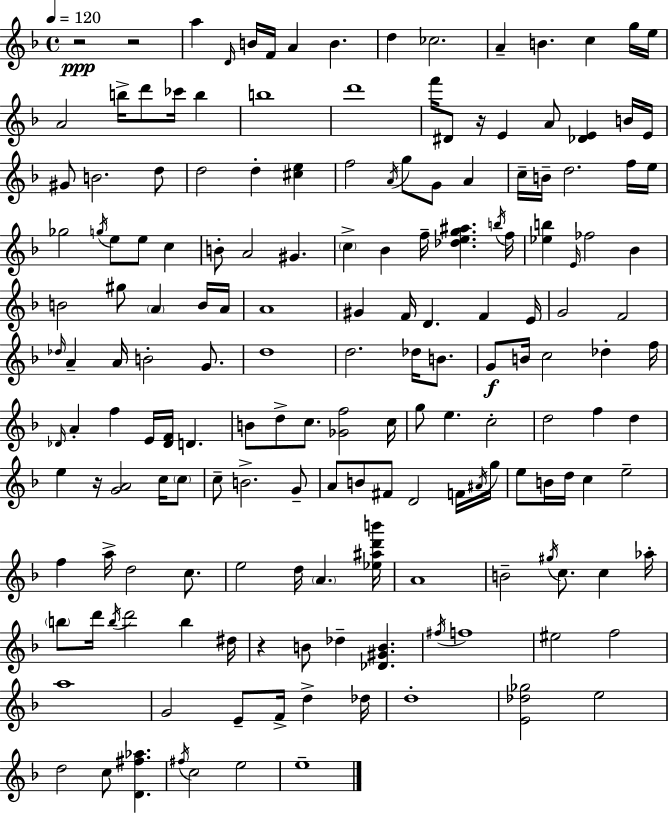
{
  \clef treble
  \time 4/4
  \defaultTimeSignature
  \key d \minor
  \tempo 4 = 120
  r2\ppp r2 | a''4 \grace { d'16 } b'16 f'16 a'4 b'4. | d''4 ces''2. | a'4-- b'4. c''4 g''16 e''16 | \break a'2 b''16-> d'''8 ces'''16 b''4 | b''1 | d'''1 | f'''16 dis'8 r16 e'4 a'8 <des' e'>4 b'16 e'16 | \break gis'8 b'2. d''8 | d''2 d''4-. <cis'' e''>4 | f''2 \acciaccatura { a'16 } g''8 g'8 a'4 | c''16-- b'16-- d''2. f''16 e''16 | \break ges''2 \acciaccatura { g''16 } e''8 e''8 c''4 | b'8-. a'2 gis'4. | \parenthesize c''4-> bes'4 f''16-- <des'' e'' g'' ais''>4. \acciaccatura { b''16 } f''16 | <ees'' b''>4 \grace { e'16 } fes''2 bes'4 | \break b'2 gis''8 \parenthesize a'4 b'16 a'16 | a'1 | gis'4 f'16 d'4. f'4 e'16 | g'2 f'2 | \break \grace { des''16 } a'4-- a'16 b'2-. g'8. | d''1 | d''2. des''16 b'8. | g'8\f b'16 c''2 des''4-. f''16 | \break \grace { des'16 } a'4-. f''4 e'16 <des' f'>16 d'4. | b'8 d''8-> c''8. <ges' f''>2 c''16 | g''8 e''4. c''2-. | d''2 f''4 d''4 | \break e''4 r16 <g' a'>2 c''16 \parenthesize c''8 | c''8-- b'2.-> g'8-- | a'8 b'8 fis'8 d'2 f'16 \acciaccatura { ais'16 } g''16 | e''8 b'16 d''16 c''4 e''2-- | \break f''4 a''16-> d''2 c''8. | e''2 d''16 \parenthesize a'4. <ees'' ais'' d''' b'''>16 | a'1 | b'2-- \acciaccatura { gis''16 } c''8. c''4 aes''16-. | \break \parenthesize b''8 d'''16 \acciaccatura { b''16 } d'''2 b''4 dis''16 | r4 b'8 des''4-- <des' gis' b'>4. | \acciaccatura { fis''16 } f''1 | eis''2 f''2 | \break a''1 | g'2 e'8-- f'16-> d''4-> des''16 | d''1-. | <e' des'' ges''>2 e''2 | \break d''2 c''8 <d' fis'' aes''>4. | \acciaccatura { fis''16 } c''2 e''2 | e''1-- | \bar "|."
}